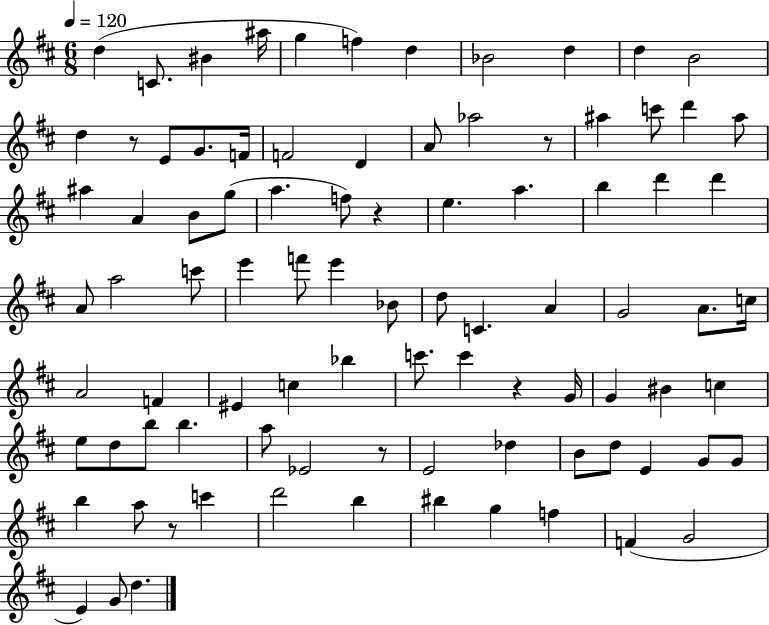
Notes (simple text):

D5/q C4/e. B#4/q A#5/s G5/q F5/q D5/q Bb4/h D5/q D5/q B4/h D5/q R/e E4/e G4/e. F4/s F4/h D4/q A4/e Ab5/h R/e A#5/q C6/e D6/q A#5/e A#5/q A4/q B4/e G5/e A5/q. F5/e R/q E5/q. A5/q. B5/q D6/q D6/q A4/e A5/h C6/e E6/q F6/e E6/q Bb4/e D5/e C4/q. A4/q G4/h A4/e. C5/s A4/h F4/q E#4/q C5/q Bb5/q C6/e. C6/q R/q G4/s G4/q B#4/q C5/q E5/e D5/e B5/e B5/q. A5/e Eb4/h R/e E4/h Db5/q B4/e D5/e E4/q G4/e G4/e B5/q A5/e R/e C6/q D6/h B5/q B#5/q G5/q F5/q F4/q G4/h E4/q G4/e D5/q.